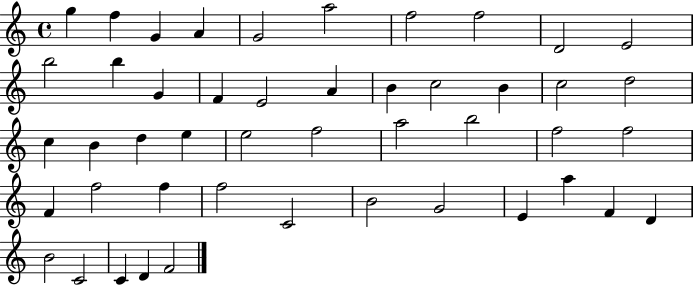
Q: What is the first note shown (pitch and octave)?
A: G5